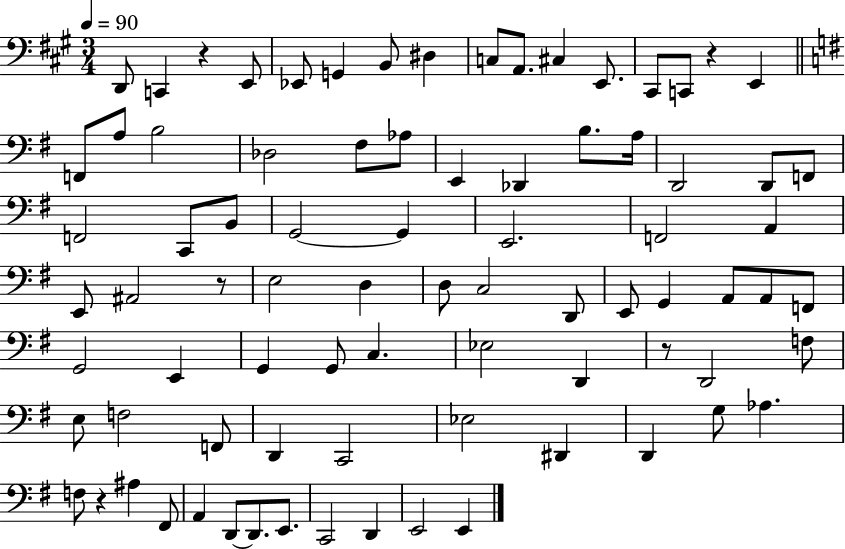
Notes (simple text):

D2/e C2/q R/q E2/e Eb2/e G2/q B2/e D#3/q C3/e A2/e. C#3/q E2/e. C#2/e C2/e R/q E2/q F2/e A3/e B3/h Db3/h F#3/e Ab3/e E2/q Db2/q B3/e. A3/s D2/h D2/e F2/e F2/h C2/e B2/e G2/h G2/q E2/h. F2/h A2/q E2/e A#2/h R/e E3/h D3/q D3/e C3/h D2/e E2/e G2/q A2/e A2/e F2/e G2/h E2/q G2/q G2/e C3/q. Eb3/h D2/q R/e D2/h F3/e E3/e F3/h F2/e D2/q C2/h Eb3/h D#2/q D2/q G3/e Ab3/q. F3/e R/q A#3/q F#2/e A2/q D2/e D2/e. E2/e. C2/h D2/q E2/h E2/q